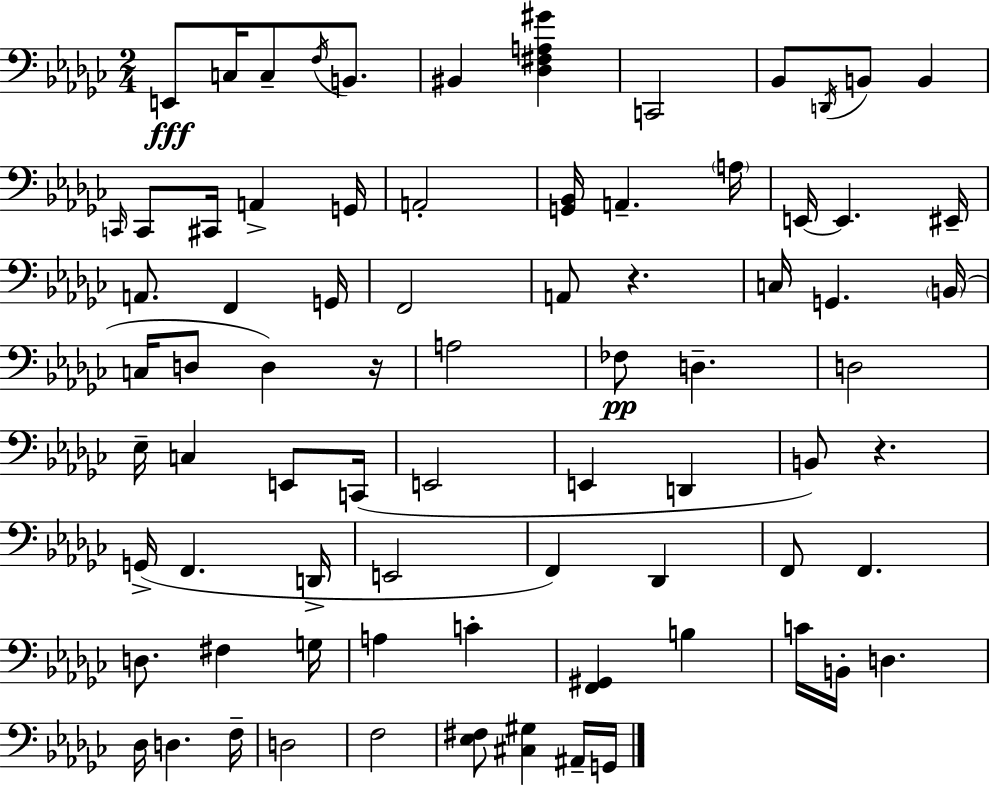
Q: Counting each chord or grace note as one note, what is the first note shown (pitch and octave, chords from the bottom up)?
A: E2